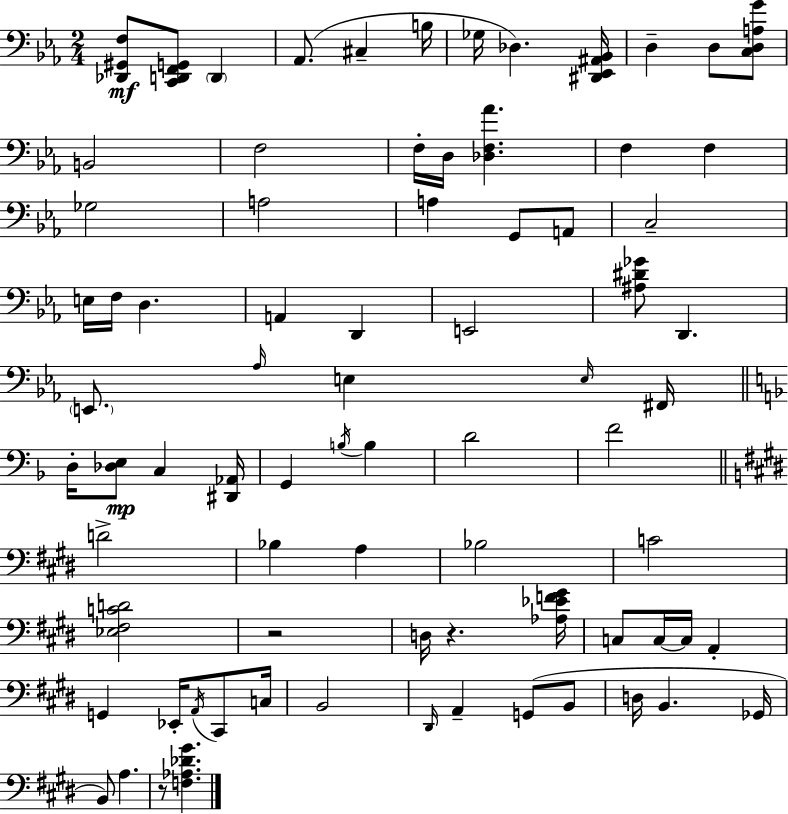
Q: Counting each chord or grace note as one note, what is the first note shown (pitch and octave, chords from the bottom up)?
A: [Db2,G#2,F3]